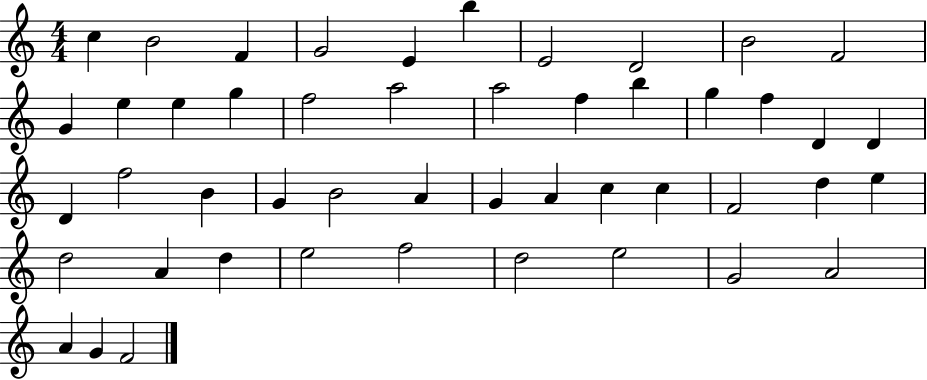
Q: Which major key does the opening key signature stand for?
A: C major